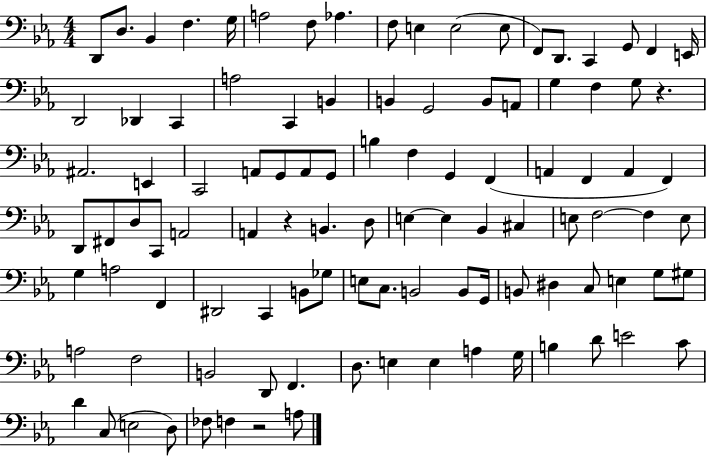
{
  \clef bass
  \numericTimeSignature
  \time 4/4
  \key ees \major
  d,8 d8. bes,4 f4. g16 | a2 f8 aes4. | f8 e4 e2( e8 | f,8) d,8. c,4 g,8 f,4 e,16 | \break d,2 des,4 c,4 | a2 c,4 b,4 | b,4 g,2 b,8 a,8 | g4 f4 g8 r4. | \break ais,2. e,4 | c,2 a,8 g,8 a,8 g,8 | b4 f4 g,4 f,4( | a,4 f,4 a,4 f,4) | \break d,8 fis,8 d8 c,8 a,2 | a,4 r4 b,4. d8 | e4~ e4 bes,4 cis4 | e8 f2~ f4 e8 | \break g4 a2 f,4 | dis,2 c,4 b,8 ges8 | e8 c8. b,2 b,8 g,16 | b,8 dis4 c8 e4 g8 gis8 | \break a2 f2 | b,2 d,8 f,4. | d8. e4 e4 a4 g16 | b4 d'8 e'2 c'8 | \break d'4 c8( e2 d8) | fes8 f4 r2 a8 | \bar "|."
}